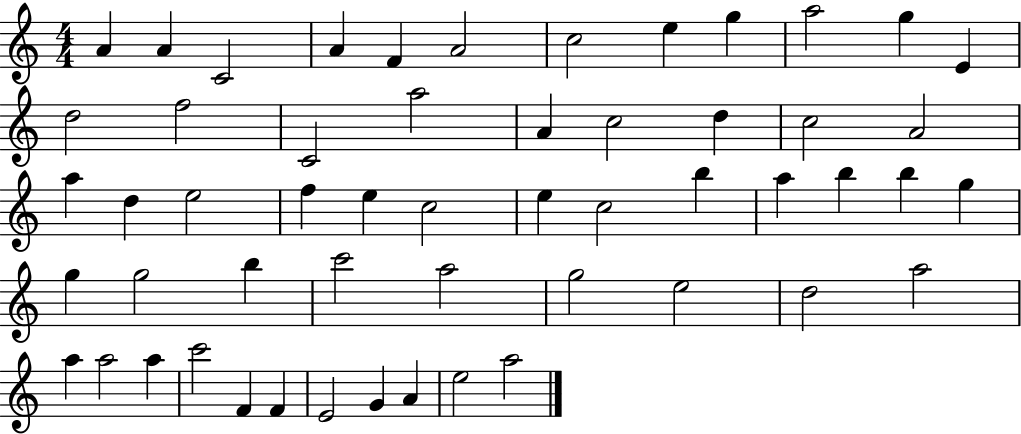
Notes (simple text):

A4/q A4/q C4/h A4/q F4/q A4/h C5/h E5/q G5/q A5/h G5/q E4/q D5/h F5/h C4/h A5/h A4/q C5/h D5/q C5/h A4/h A5/q D5/q E5/h F5/q E5/q C5/h E5/q C5/h B5/q A5/q B5/q B5/q G5/q G5/q G5/h B5/q C6/h A5/h G5/h E5/h D5/h A5/h A5/q A5/h A5/q C6/h F4/q F4/q E4/h G4/q A4/q E5/h A5/h